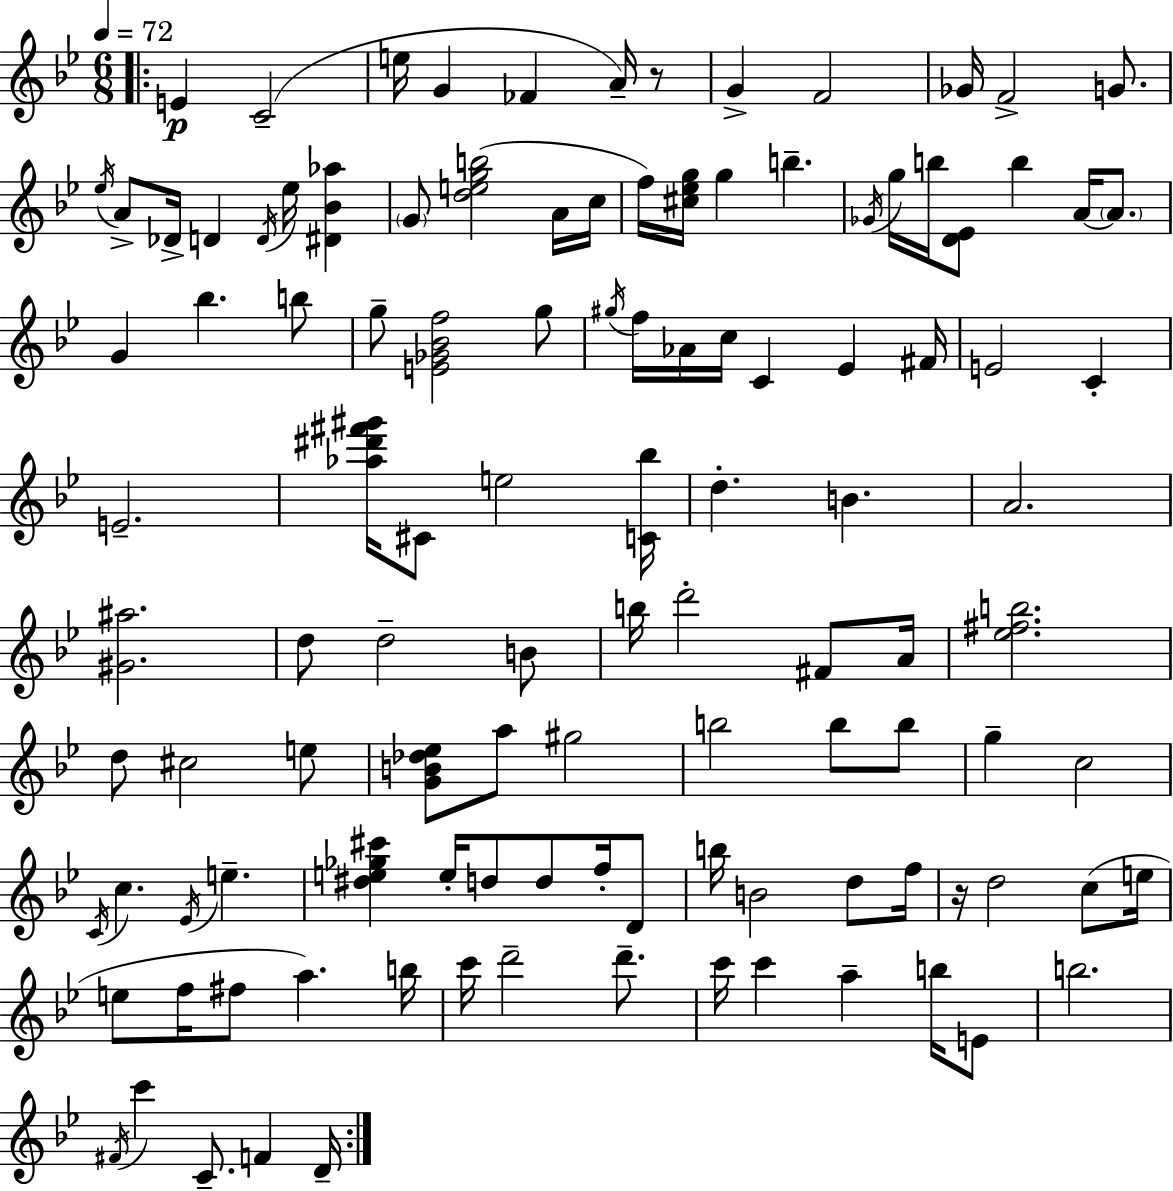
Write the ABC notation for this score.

X:1
T:
M:6/8
L:1/8
Q:1/4=72
K:Gm
|: !p!=E2 (!tenuto!C4 | =e/2 G2 _F2 !tenuto!A/2) z | !accent!G2 F4 | _G/2 !accent!F4 =G3/2 |
{/e/2} !accent!A !accent!_D/2 =D2 {/=D/2} e/2 [^DB_a]2 | G ([d=eg=b]4 A/2 c/2 | f/2) [^ceg]/2 g2 !tenuto!=b3 | {/_G/2} =g/2 =b/2 [DE] =b2 A/2- A3/2 |
G2 b3 =b | !tenuto!g [=E_GBf]4 =g | {/^g/2} f/2 _A/2 c/2 C2 E2 ^F/2 | =E4 .C2 |
!tenuto!=E6 | [_a^d'^f'^g']/2 ^C =e4 [=Cb]/2 | .d3 =B3 | A6 |
[^G^a]6 | d !tenuto!d4 =B | =b/2 .d'4 ^F A/2 | [e^f=b]6 |
d ^c4 =e | [G=B_de] a ^g4 | =b4 =b =b | !tenuto!g2 c4 |
{/C/2} c3 {/E/2} !tenuto!=e3 | [^d=e_g^c']2 .=e/2 =d =d .f/2 =D | =b/2 =B4 d f/2 | z/2 d4 (c =e/2 |
=e f/2 ^f a3) =b/2 | c'/2 !tenuto!d'4 !tenuto!d'3/2 | c'/2 c'2 !tenuto!a2 =b/2 =E | =b6 |
{/^F/2} c'2 !tenuto!C3/2 =F2 !tenuto!D/2 :|